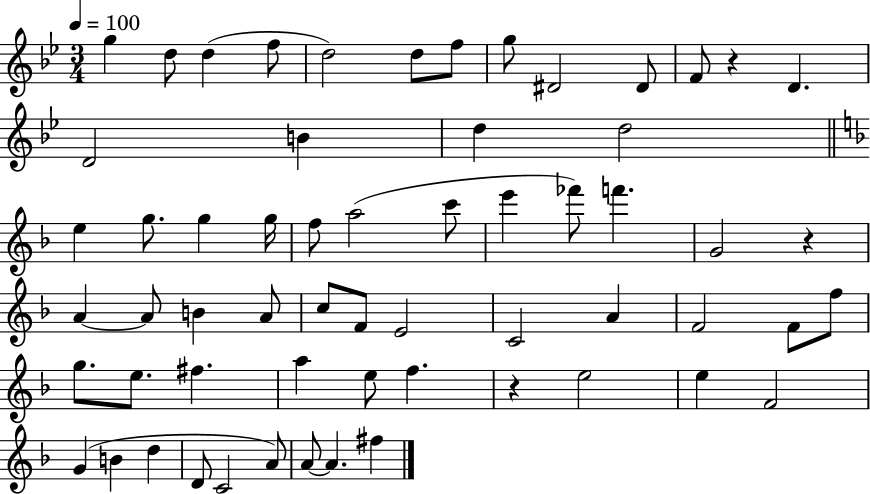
G5/q D5/e D5/q F5/e D5/h D5/e F5/e G5/e D#4/h D#4/e F4/e R/q D4/q. D4/h B4/q D5/q D5/h E5/q G5/e. G5/q G5/s F5/e A5/h C6/e E6/q Fb6/e F6/q. G4/h R/q A4/q A4/e B4/q A4/e C5/e F4/e E4/h C4/h A4/q F4/h F4/e F5/e G5/e. E5/e. F#5/q. A5/q E5/e F5/q. R/q E5/h E5/q F4/h G4/q B4/q D5/q D4/e C4/h A4/e A4/e A4/q. F#5/q